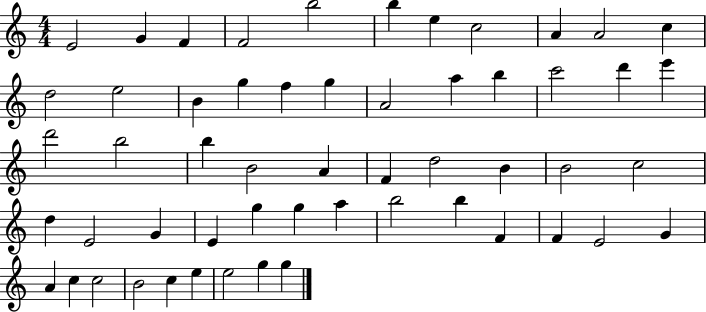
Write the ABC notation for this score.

X:1
T:
M:4/4
L:1/8
K:C
E4 G2 F2 | F4 b4 | b2 e2 c4 | A2 A4 c2 |
d4 e4 | B2 g2 f2 g2 | A4 a2 b2 | c'4 d'2 e'2 |
d'4 b4 | b2 B4 A2 | F2 d4 B2 | B4 c4 |
d2 E4 G2 | E2 g2 g2 a2 | b4 b2 F2 | F2 E4 G2 |
A2 c2 c4 | B4 c2 e2 | e4 g2 g2 |]